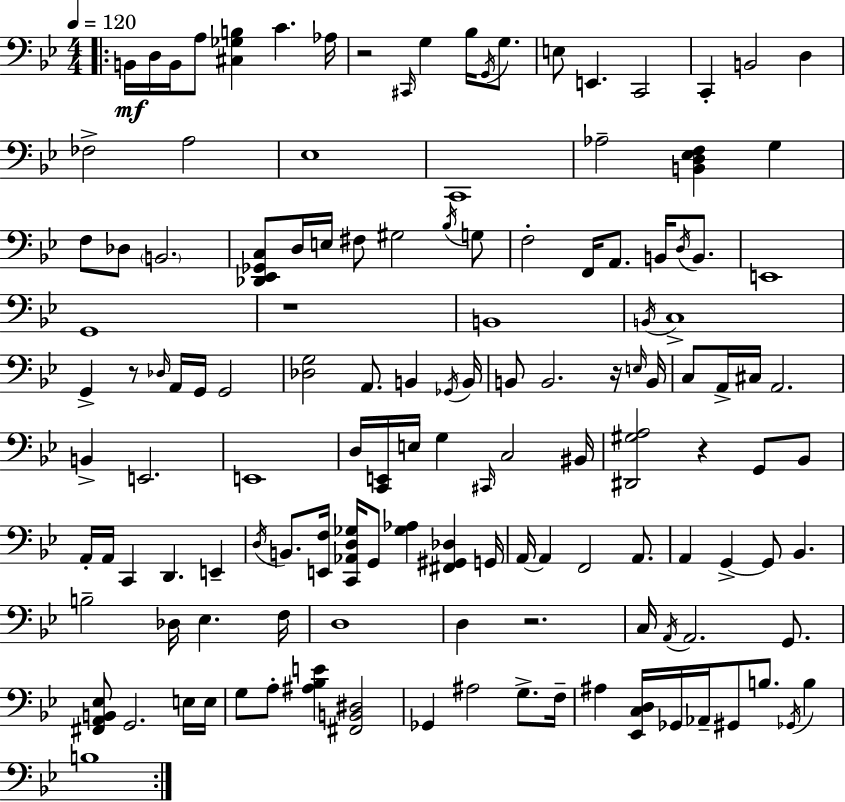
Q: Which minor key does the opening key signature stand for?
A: G minor